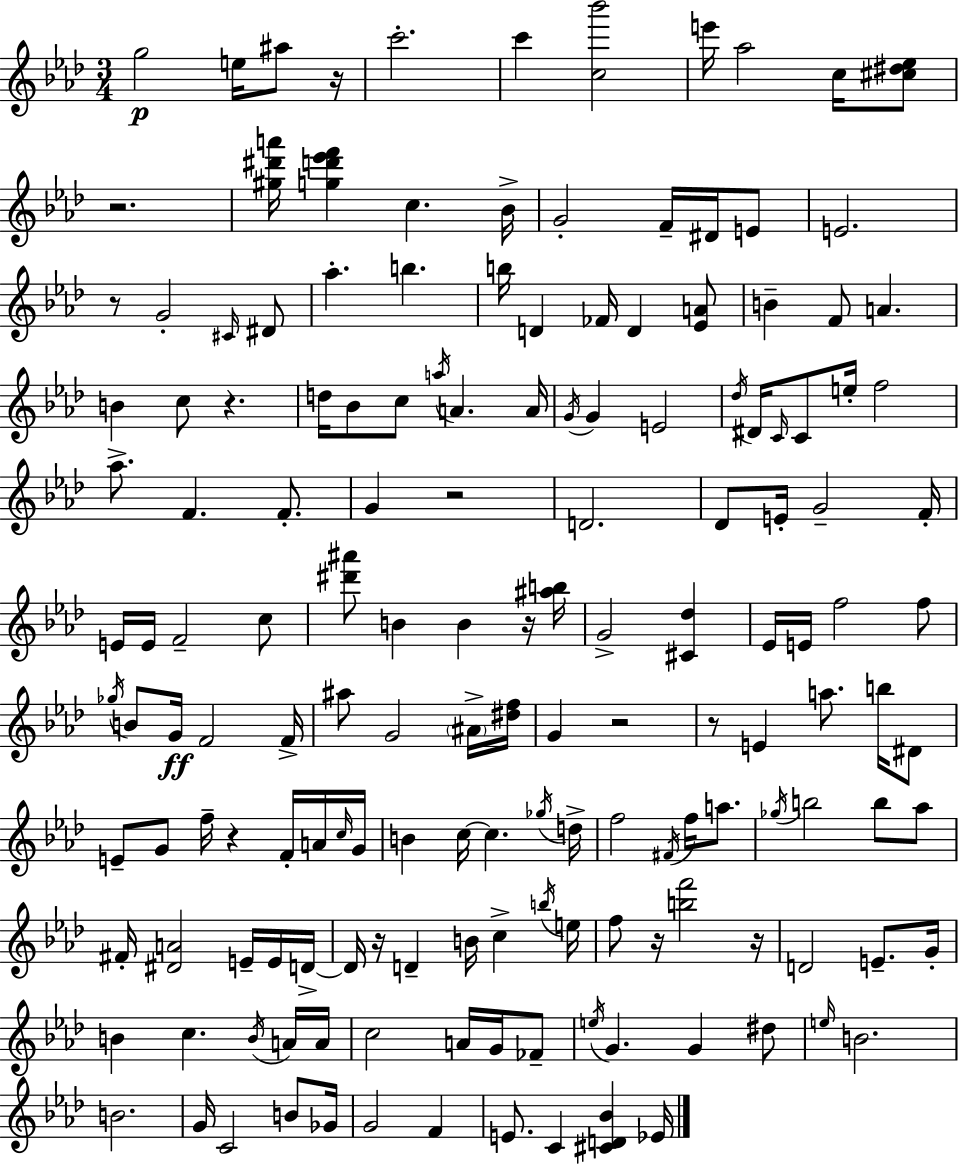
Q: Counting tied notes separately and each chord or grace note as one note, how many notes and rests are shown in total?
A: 160